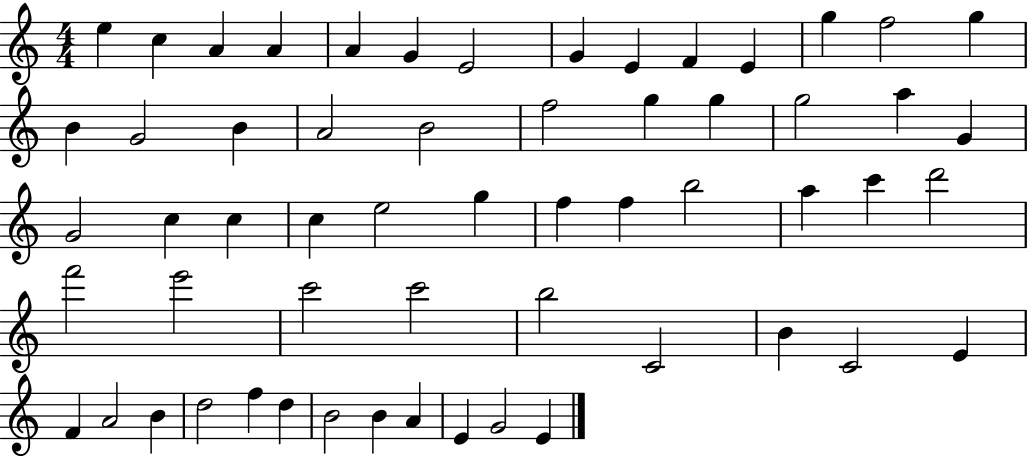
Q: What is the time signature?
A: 4/4